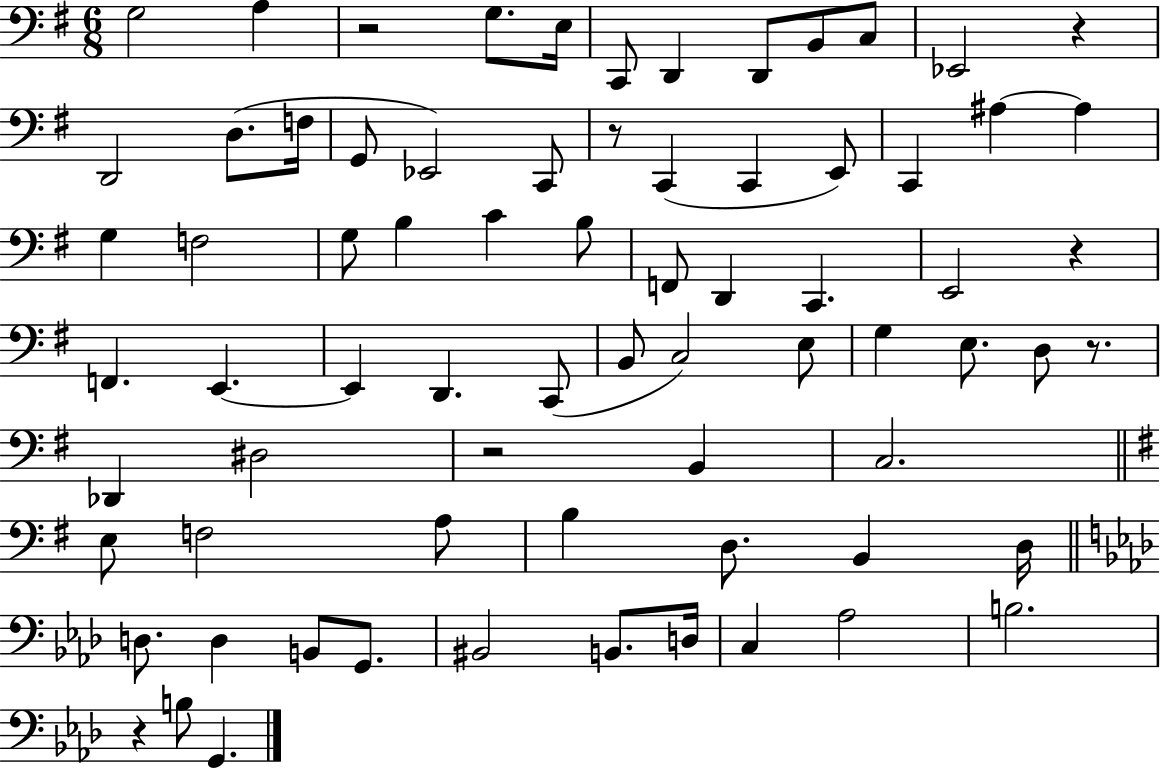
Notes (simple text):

G3/h A3/q R/h G3/e. E3/s C2/e D2/q D2/e B2/e C3/e Eb2/h R/q D2/h D3/e. F3/s G2/e Eb2/h C2/e R/e C2/q C2/q E2/e C2/q A#3/q A#3/q G3/q F3/h G3/e B3/q C4/q B3/e F2/e D2/q C2/q. E2/h R/q F2/q. E2/q. E2/q D2/q. C2/e B2/e C3/h E3/e G3/q E3/e. D3/e R/e. Db2/q D#3/h R/h B2/q C3/h. E3/e F3/h A3/e B3/q D3/e. B2/q D3/s D3/e. D3/q B2/e G2/e. B#2/h B2/e. D3/s C3/q Ab3/h B3/h. R/q B3/e G2/q.